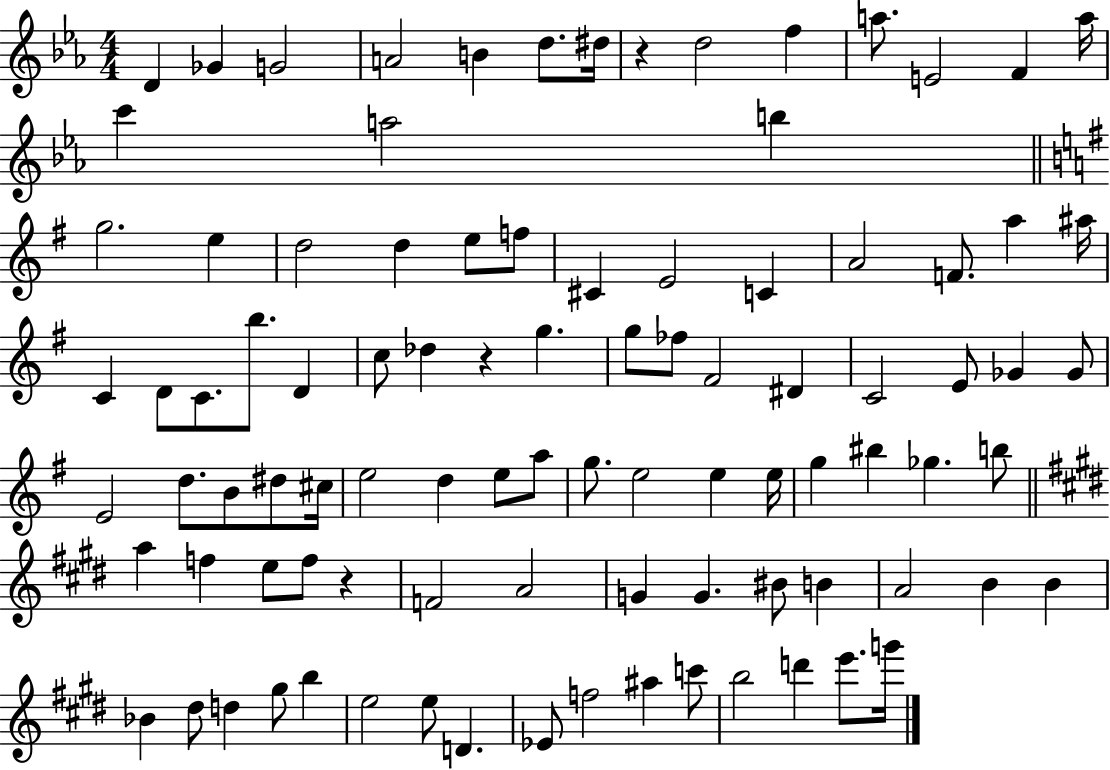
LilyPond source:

{
  \clef treble
  \numericTimeSignature
  \time 4/4
  \key ees \major
  d'4 ges'4 g'2 | a'2 b'4 d''8. dis''16 | r4 d''2 f''4 | a''8. e'2 f'4 a''16 | \break c'''4 a''2 b''4 | \bar "||" \break \key g \major g''2. e''4 | d''2 d''4 e''8 f''8 | cis'4 e'2 c'4 | a'2 f'8. a''4 ais''16 | \break c'4 d'8 c'8. b''8. d'4 | c''8 des''4 r4 g''4. | g''8 fes''8 fis'2 dis'4 | c'2 e'8 ges'4 ges'8 | \break e'2 d''8. b'8 dis''8 cis''16 | e''2 d''4 e''8 a''8 | g''8. e''2 e''4 e''16 | g''4 bis''4 ges''4. b''8 | \break \bar "||" \break \key e \major a''4 f''4 e''8 f''8 r4 | f'2 a'2 | g'4 g'4. bis'8 b'4 | a'2 b'4 b'4 | \break bes'4 dis''8 d''4 gis''8 b''4 | e''2 e''8 d'4. | ees'8 f''2 ais''4 c'''8 | b''2 d'''4 e'''8. g'''16 | \break \bar "|."
}